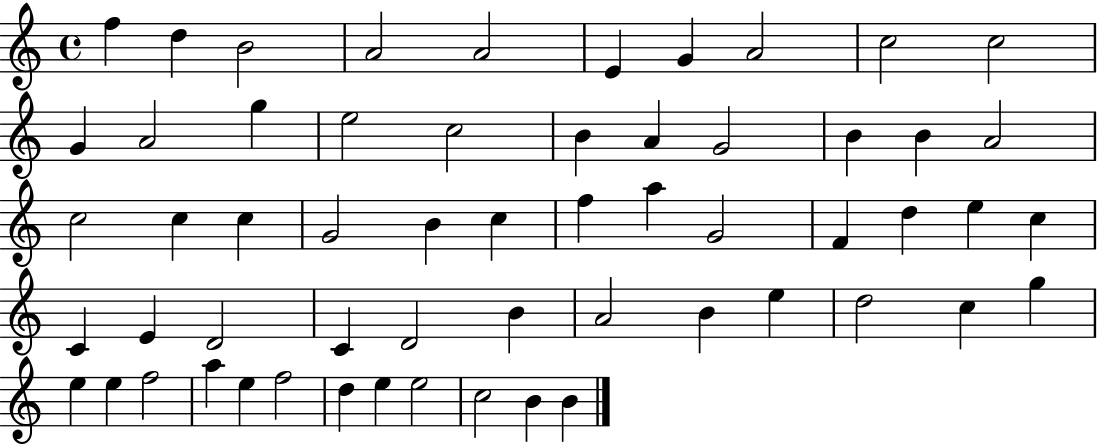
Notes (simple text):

F5/q D5/q B4/h A4/h A4/h E4/q G4/q A4/h C5/h C5/h G4/q A4/h G5/q E5/h C5/h B4/q A4/q G4/h B4/q B4/q A4/h C5/h C5/q C5/q G4/h B4/q C5/q F5/q A5/q G4/h F4/q D5/q E5/q C5/q C4/q E4/q D4/h C4/q D4/h B4/q A4/h B4/q E5/q D5/h C5/q G5/q E5/q E5/q F5/h A5/q E5/q F5/h D5/q E5/q E5/h C5/h B4/q B4/q